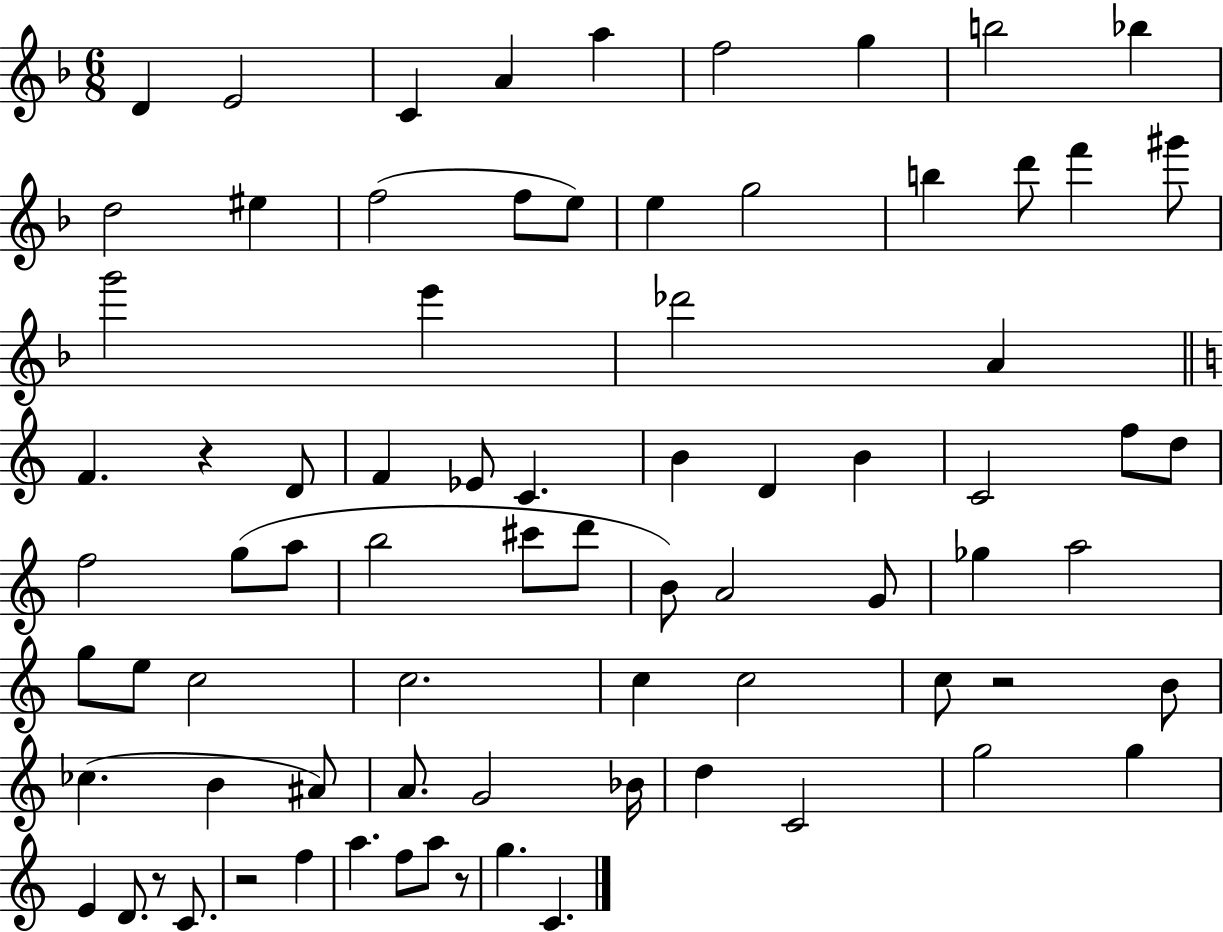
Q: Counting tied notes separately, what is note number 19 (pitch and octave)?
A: F6